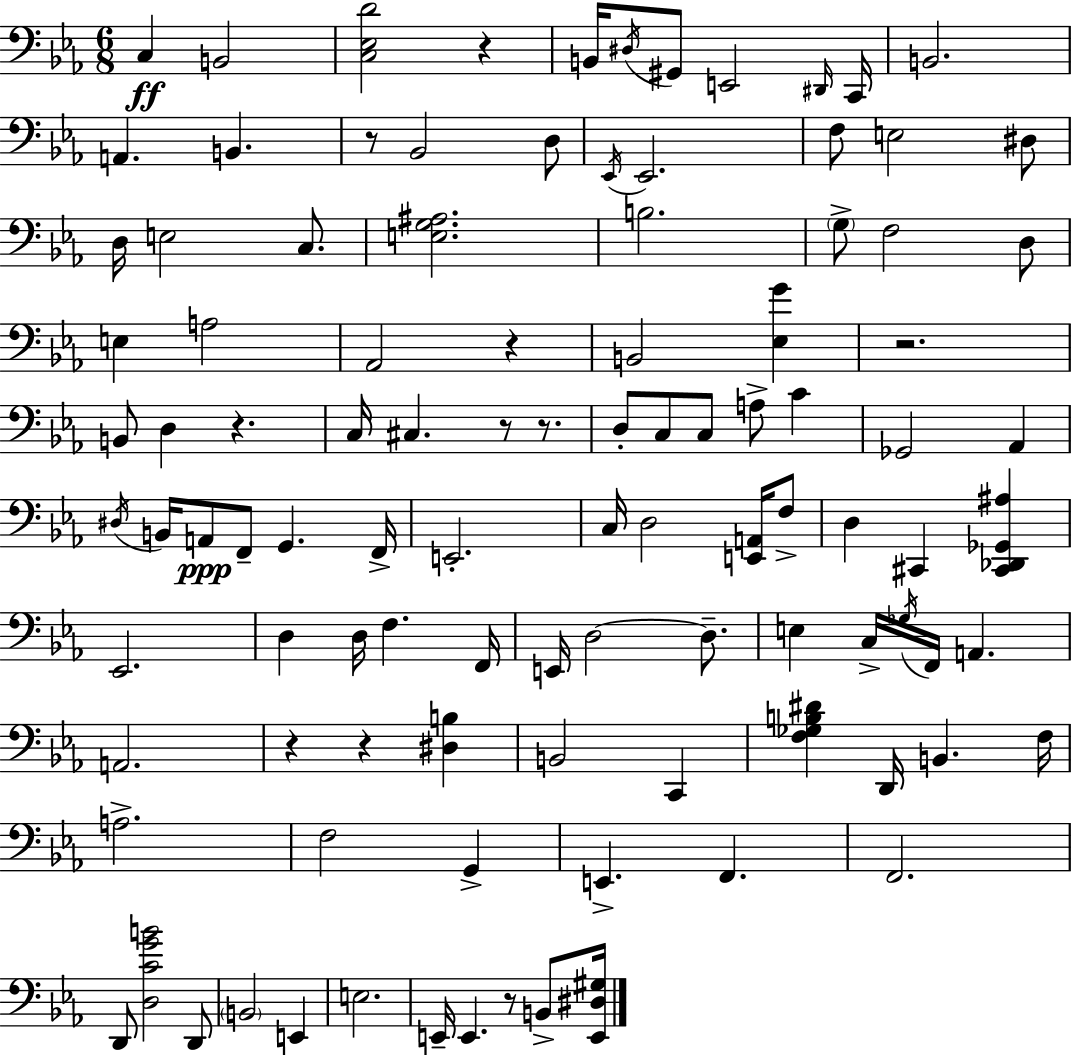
C3/q B2/h [C3,Eb3,D4]/h R/q B2/s {D#3/s} G#2/e E2/h {D#2/s} C2/s B2/h. A2/q. B2/q. R/e Bb2/h D3/e {Eb2/s} Eb2/h. F3/e E3/h D#3/e D3/s E3/h C3/e. [E3,G3,A#3]/h. B3/h. G3/e F3/h D3/e E3/q A3/h Ab2/h R/q B2/h [Eb3,G4]/q R/h. B2/e D3/q R/q. C3/s C#3/q. R/e R/e. D3/e C3/e C3/e A3/e C4/q Gb2/h Ab2/q {D#3/s} B2/s A2/e F2/e G2/q. F2/s E2/h. C3/s D3/h [E2,A2]/s F3/e D3/q C#2/q [C#2,Db2,Gb2,A#3]/q Eb2/h. D3/q D3/s F3/q. F2/s E2/s D3/h D3/e. E3/q C3/s {Gb3/s} F2/s A2/q. A2/h. R/q R/q [D#3,B3]/q B2/h C2/q [F3,Gb3,B3,D#4]/q D2/s B2/q. F3/s A3/h. F3/h G2/q E2/q. F2/q. F2/h. D2/e [D3,C4,G4,B4]/h D2/e B2/h E2/q E3/h. E2/s E2/q. R/e B2/e [E2,D#3,G#3]/s